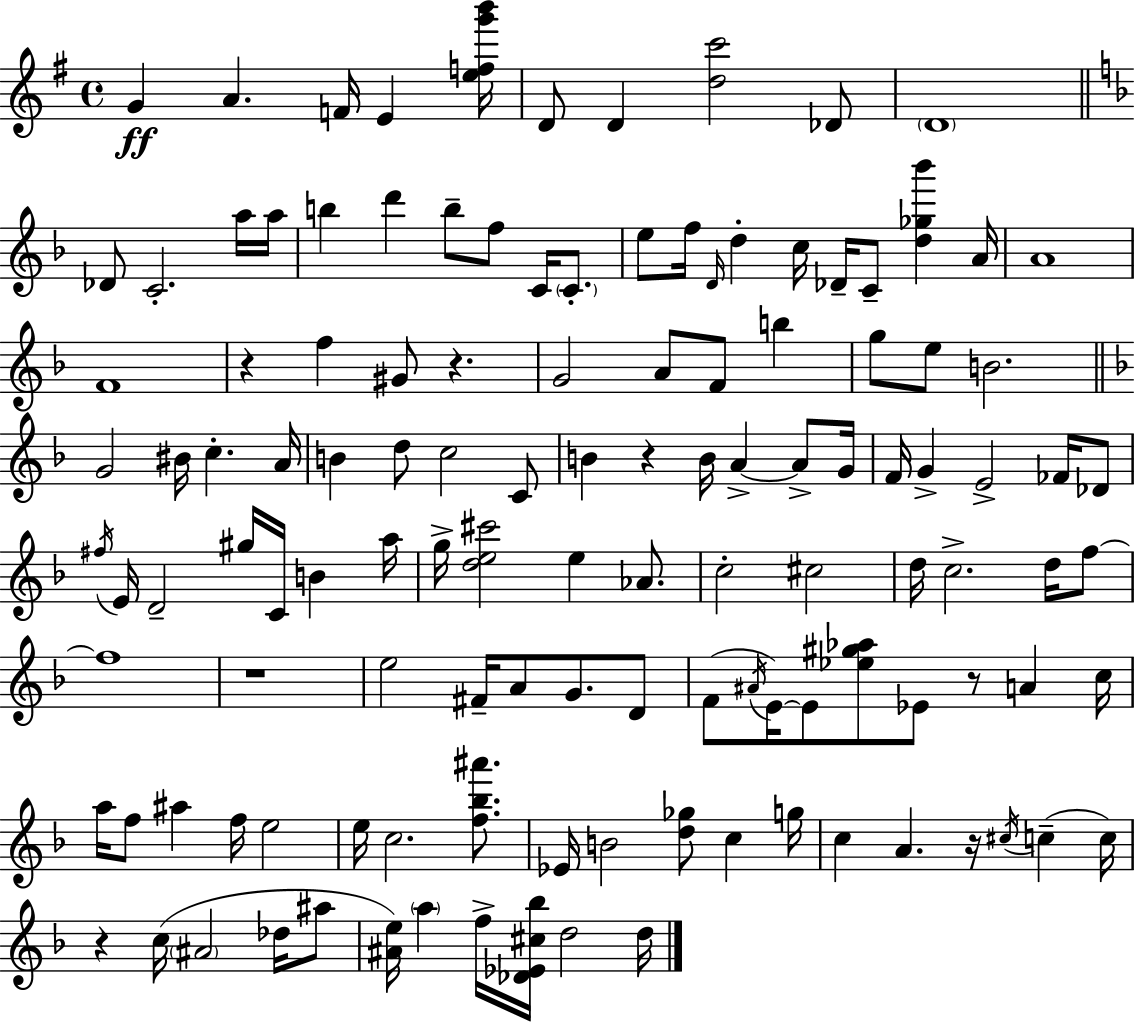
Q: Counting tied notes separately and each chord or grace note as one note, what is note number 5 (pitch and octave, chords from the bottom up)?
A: [E5,F5,G6,B6]